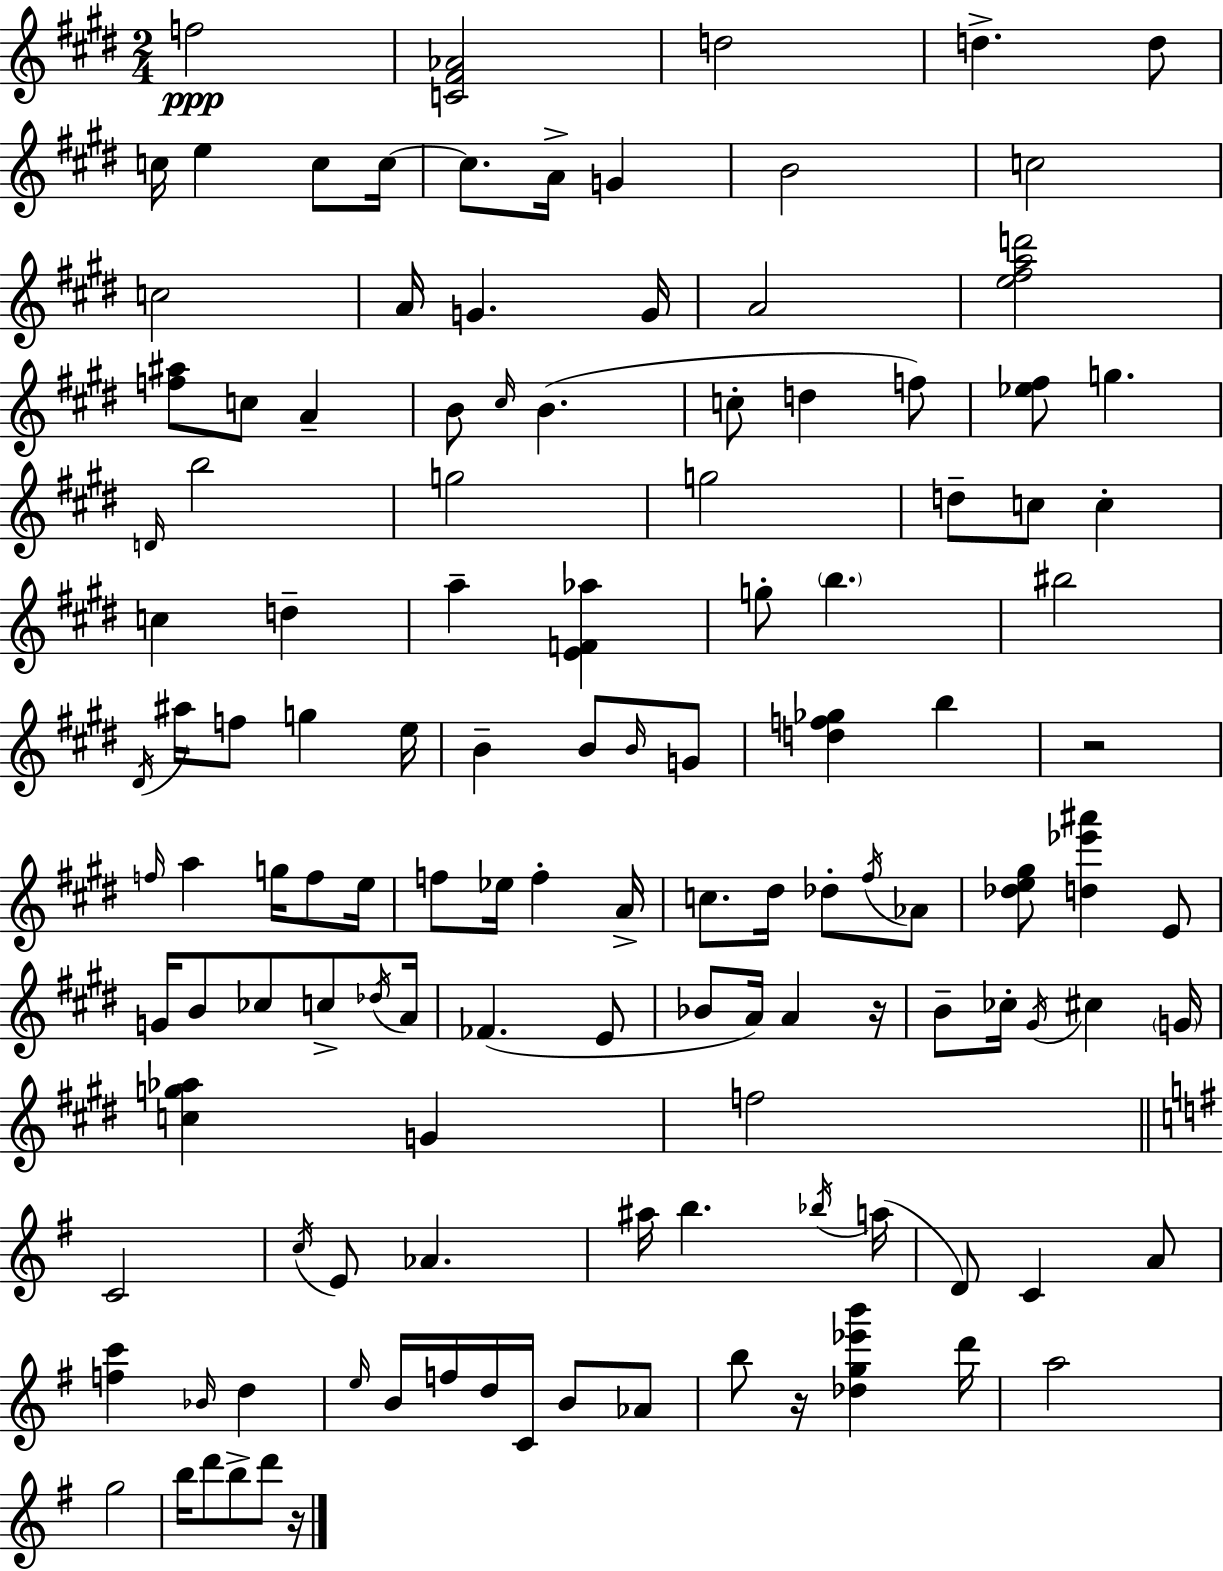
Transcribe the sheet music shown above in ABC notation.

X:1
T:
M:2/4
L:1/8
K:E
!ppp!=f4 | [=CF_A]4 | =d4 | !accent!=d3 =d |
=c/2 e2 =c =c/2- | =c3/2 !accent!A/2 =G2 | B4 | =c4 |
=c4 | A/2 =G3 =G/2 | A4 | [efa=d']4 |
[=f^a] =c !tenuto!=A2 | B {c/2} (B3 | .=c =d2 =f) | [_ef] =g3 |
{=D/2} b4 | =g4 | =g4 | !tenuto!=d =c .=c2 |
=c2 !tenuto!=d2 | !tenuto!a2 [E=F_a]2 | .=g b3 | ^b4 |
{/D/2} ^a/2 =f =g2 e/2 | !tenuto!B2 B {B/2} =G | [=d=f_g]2 b2 | z4 |
{=f/2} a2 =g/2 =f e/2 | =f _e/2 .=f2 !accent!A/2 | =c3/2 d/2 ._d {/f/2} _A | [_deg] [=d_e'^a']2 =E |
=G/2 B _c !accent!=c {/_d/2} A/2 | (_F3 E | _B A/2) A2 z/2 | !tenuto!B ._c/2 {/G/2} ^c2 =G/2 |
[=c=g_a]2 =G2 | =f4 ||
K:G
C4 | {/c/2} E _A3 | ^a/2 b3 {/_b/2} (=a/2 | D) C2 A |
[=fc']2 {_B/2} d2 | {e/2} B/2 =f/2 d/2 C/2 B _A | b z/2 [_dg_e'b']2 =d'/2 | a4 |
g4 | b/2 d' !accent!b d' z/2 |]